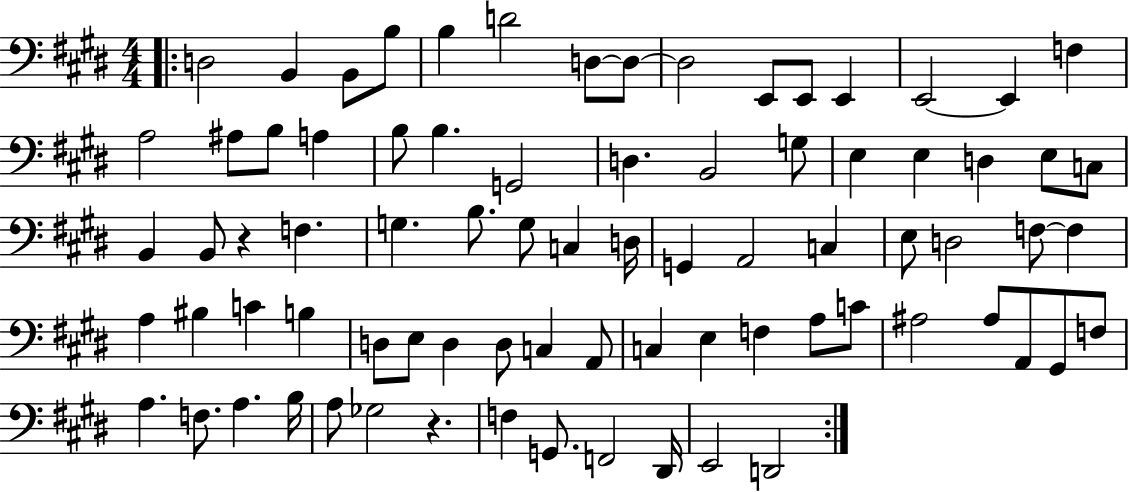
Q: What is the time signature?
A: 4/4